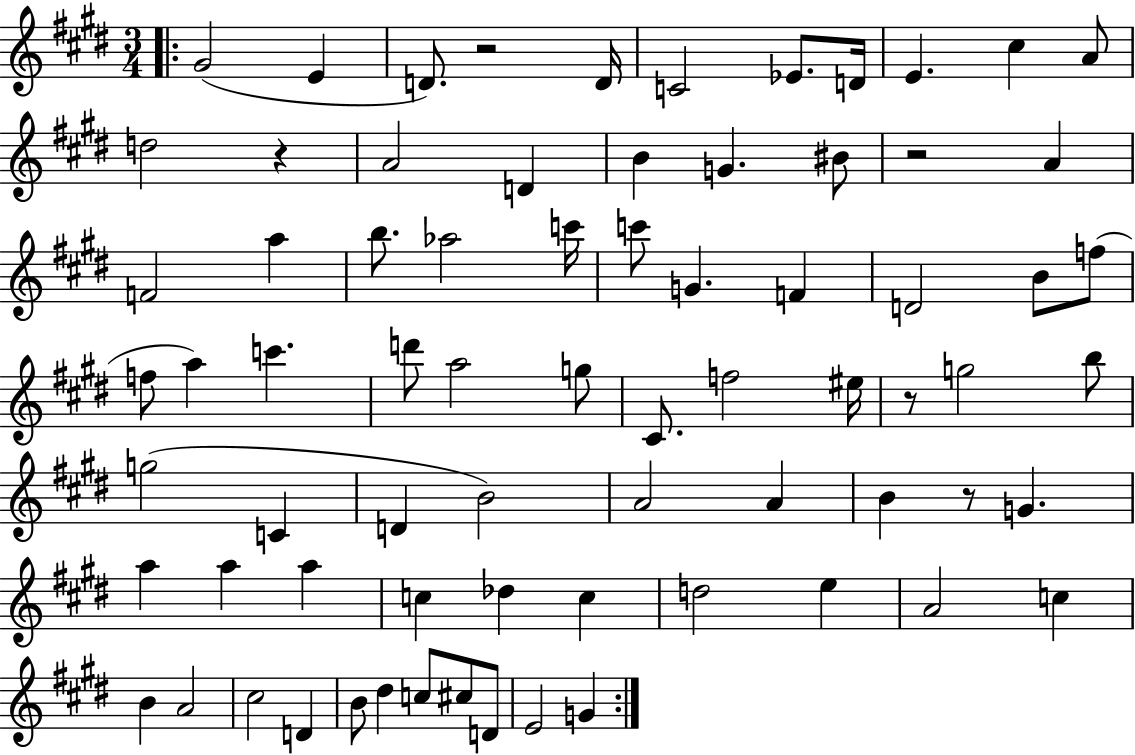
{
  \clef treble
  \numericTimeSignature
  \time 3/4
  \key e \major
  \repeat volta 2 { \bar ".|:" gis'2( e'4 | d'8.) r2 d'16 | c'2 ees'8. d'16 | e'4. cis''4 a'8 | \break d''2 r4 | a'2 d'4 | b'4 g'4. bis'8 | r2 a'4 | \break f'2 a''4 | b''8. aes''2 c'''16 | c'''8 g'4. f'4 | d'2 b'8 f''8( | \break f''8 a''4) c'''4. | d'''8 a''2 g''8 | cis'8. f''2 eis''16 | r8 g''2 b''8 | \break g''2( c'4 | d'4 b'2) | a'2 a'4 | b'4 r8 g'4. | \break a''4 a''4 a''4 | c''4 des''4 c''4 | d''2 e''4 | a'2 c''4 | \break b'4 a'2 | cis''2 d'4 | b'8 dis''4 c''8 cis''8 d'8 | e'2 g'4 | \break }
}